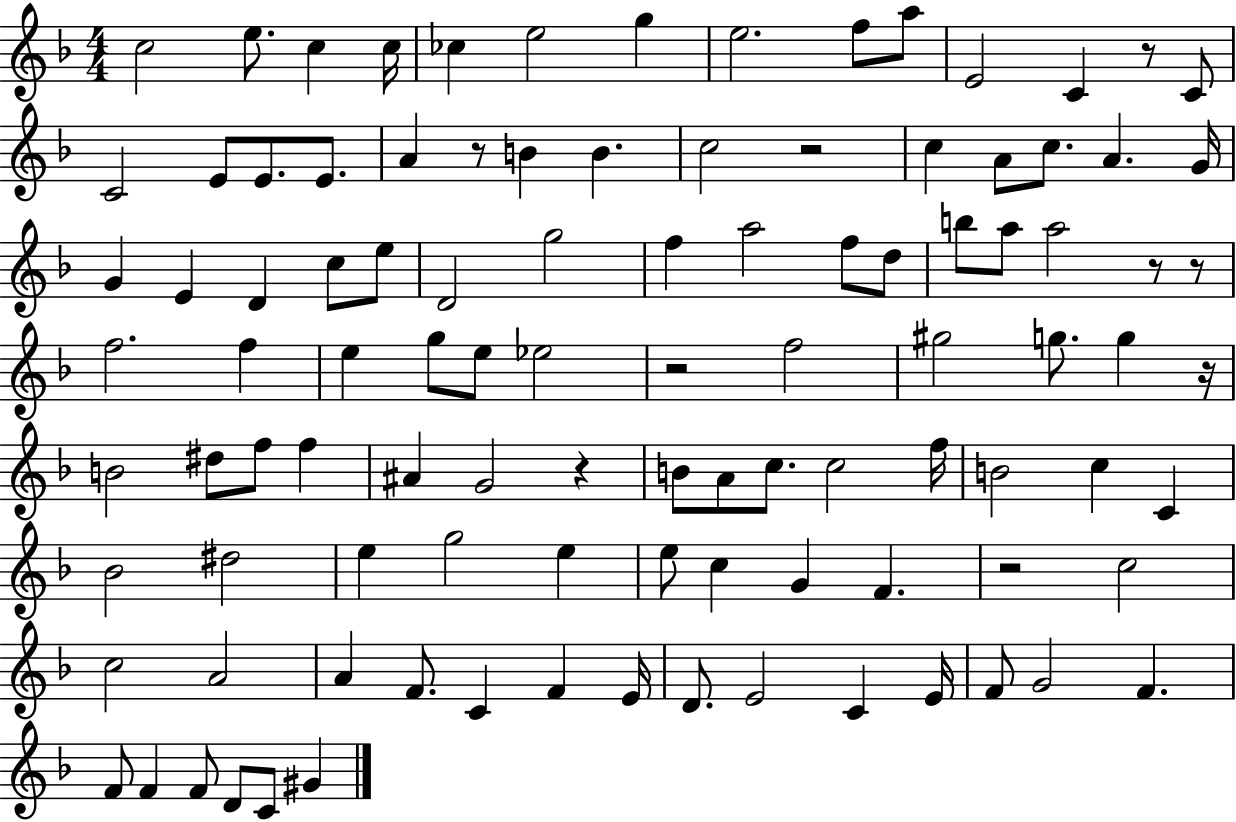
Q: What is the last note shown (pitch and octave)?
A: G#4